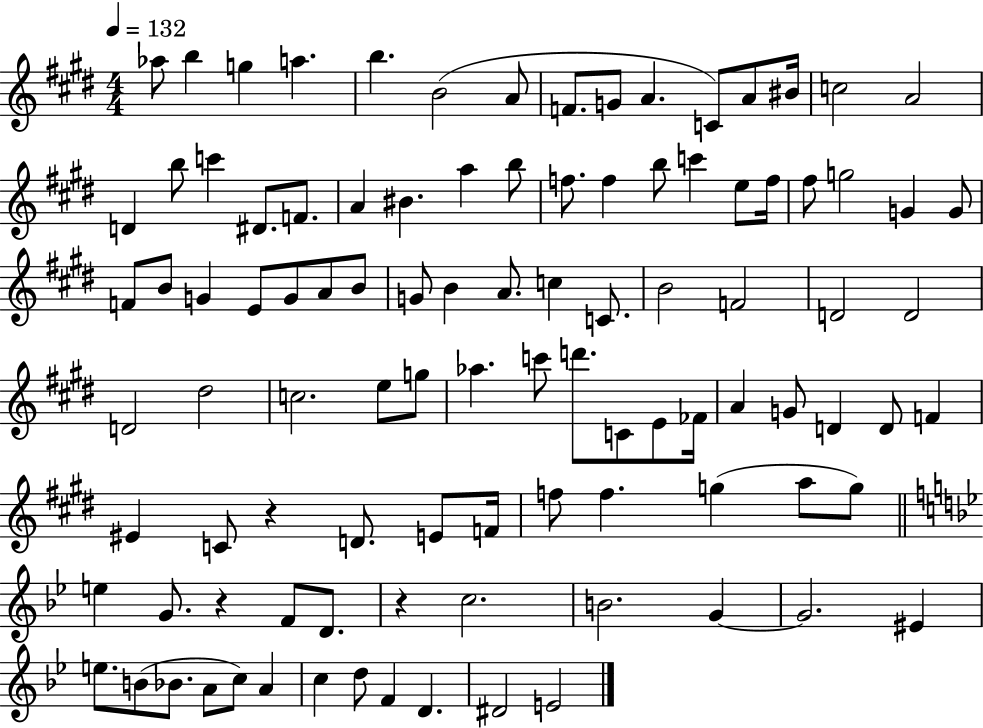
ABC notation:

X:1
T:
M:4/4
L:1/8
Q:1/4=132
K:E
_a b2 =g2 =a3 | b3 (B4 A | =F3/2 =G A3 =C) A ^B/2 | =c4 A4 |
=D2 b =c'2 ^D3/2 =F3/2 | A2 ^B3 a2 =b | =f3/2 =f2 b =c'2 e =f/2 | f =g4 =G2 =G |
=F B =G2 E =G A B | =G B2 A3/2 =c2 =C3/2 | B4 =F4 | =D4 =D4 |
=D4 ^d4 | =c6 e =g | _a3 =c' =d'3/2 =C E _F/2 | A2 =G =D2 =D =F2 |
^E2 =C z2 =D3/2 =E =F/2 | =f =f3 (=g2 a =g) ||
K:Bb
=e2 G3/2 z2 F D3/2 | z2 c6 | =B6 G2- | G6 ^E2 |
=e3/2 (=B _B3/2 A c) A2 | c2 d F2 D3 | ^D4 =E4 |]